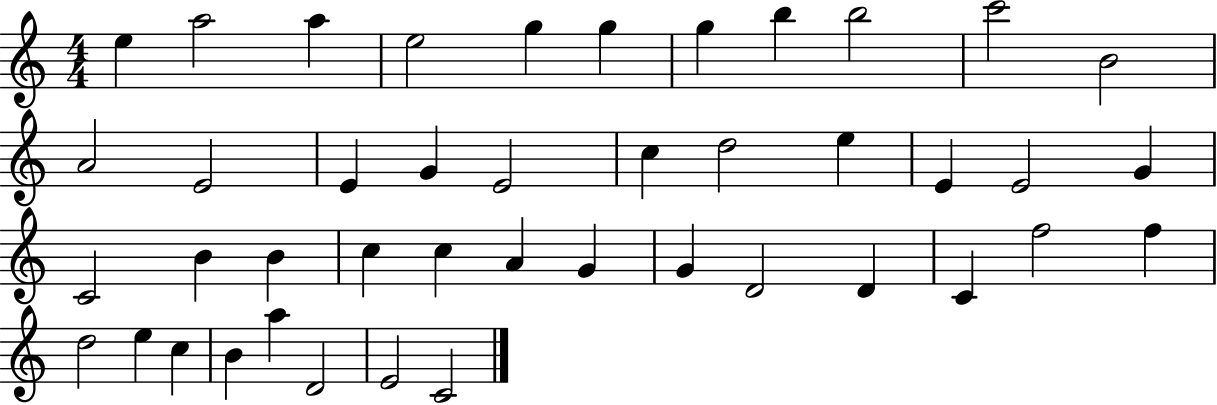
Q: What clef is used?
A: treble